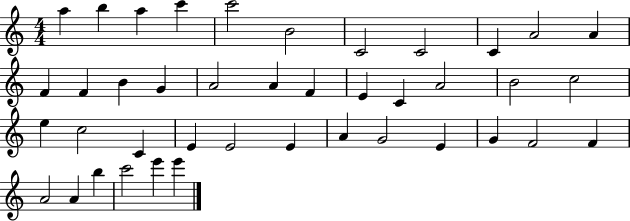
{
  \clef treble
  \numericTimeSignature
  \time 4/4
  \key c \major
  a''4 b''4 a''4 c'''4 | c'''2 b'2 | c'2 c'2 | c'4 a'2 a'4 | \break f'4 f'4 b'4 g'4 | a'2 a'4 f'4 | e'4 c'4 a'2 | b'2 c''2 | \break e''4 c''2 c'4 | e'4 e'2 e'4 | a'4 g'2 e'4 | g'4 f'2 f'4 | \break a'2 a'4 b''4 | c'''2 e'''4 e'''4 | \bar "|."
}